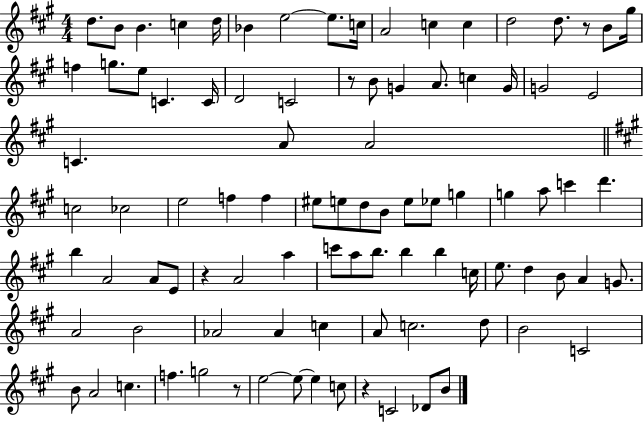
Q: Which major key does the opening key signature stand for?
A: A major